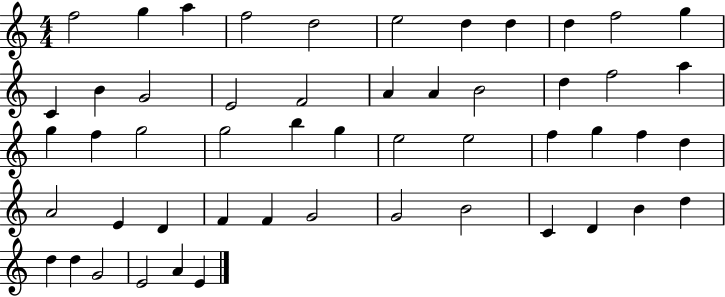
F5/h G5/q A5/q F5/h D5/h E5/h D5/q D5/q D5/q F5/h G5/q C4/q B4/q G4/h E4/h F4/h A4/q A4/q B4/h D5/q F5/h A5/q G5/q F5/q G5/h G5/h B5/q G5/q E5/h E5/h F5/q G5/q F5/q D5/q A4/h E4/q D4/q F4/q F4/q G4/h G4/h B4/h C4/q D4/q B4/q D5/q D5/q D5/q G4/h E4/h A4/q E4/q